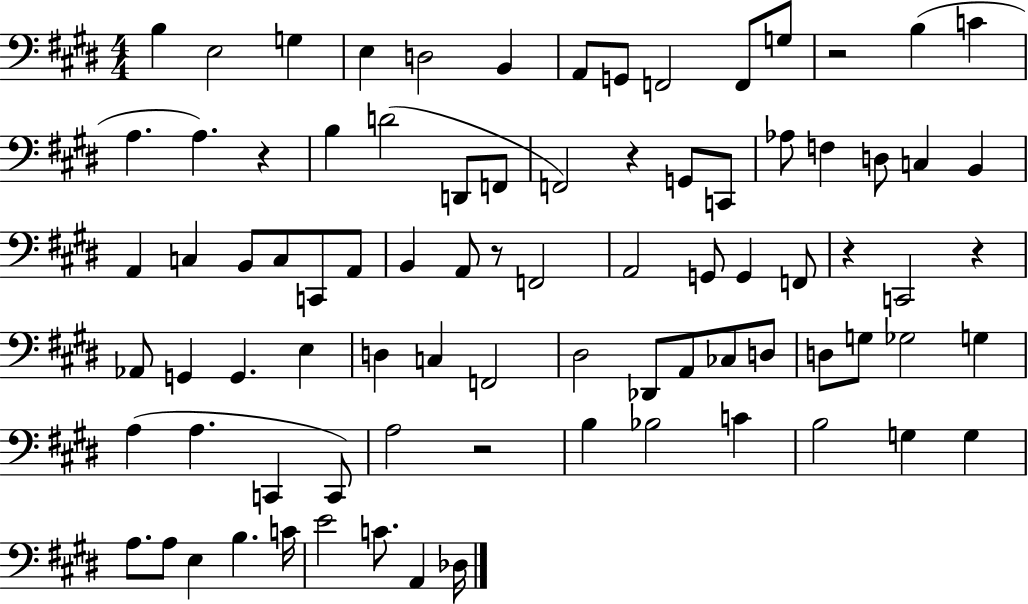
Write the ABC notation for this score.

X:1
T:
M:4/4
L:1/8
K:E clef=bass
B,2 E,4 =G,2 | E,2 =D,4 B,,2 | A,, =G,, =F,,4 =F,, =G, | z4 (B,2 =C2 |
A,3 A,3) z2 | B,2 (=D4 =D,, =F,, | =F,,4) z2 =G,, =C,, | _A, =F,2 =D, =C,2 B,,2 |
A,,2 =C,2 B,, =C, =C,, A,, | B,,2 A,, z =F,,4 | A,,4 =G,, =G,,2 =F,, | z2 =C,,4 z2 |
_A,, =G,,2 =G,,3 E,2 | =D,2 =C,2 =F,,4 | D,4 _D,, A,, _C, =D, | =D, =G, _G,4 =G,2 |
(A,2 A,3 =C,,2 =C,,) | A,4 z4 | B,2 _B,4 =C2 | B,4 =G,2 =G,2 |
A,3/2 A, E,2 B,3 =C/2 | E4 =C3/2 A,,2 _D,/2 |]